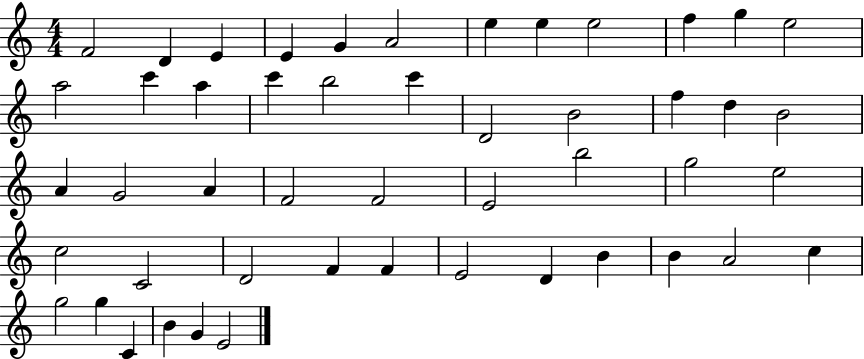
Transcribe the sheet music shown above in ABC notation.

X:1
T:
M:4/4
L:1/8
K:C
F4 D2 E2 | E2 G2 A4 | e2 e2 e4 | f2 g2 e4 |
a4 c'2 a2 | c'2 b4 c'2 | D4 B4 | f2 d2 B4 |
A2 G4 A2 | F4 F4 | E4 b4 | g4 e4 |
c4 C4 | D4 F2 F2 | E4 D2 B2 | B2 A4 c2 |
g4 g2 C2 | B2 G2 E4 |]